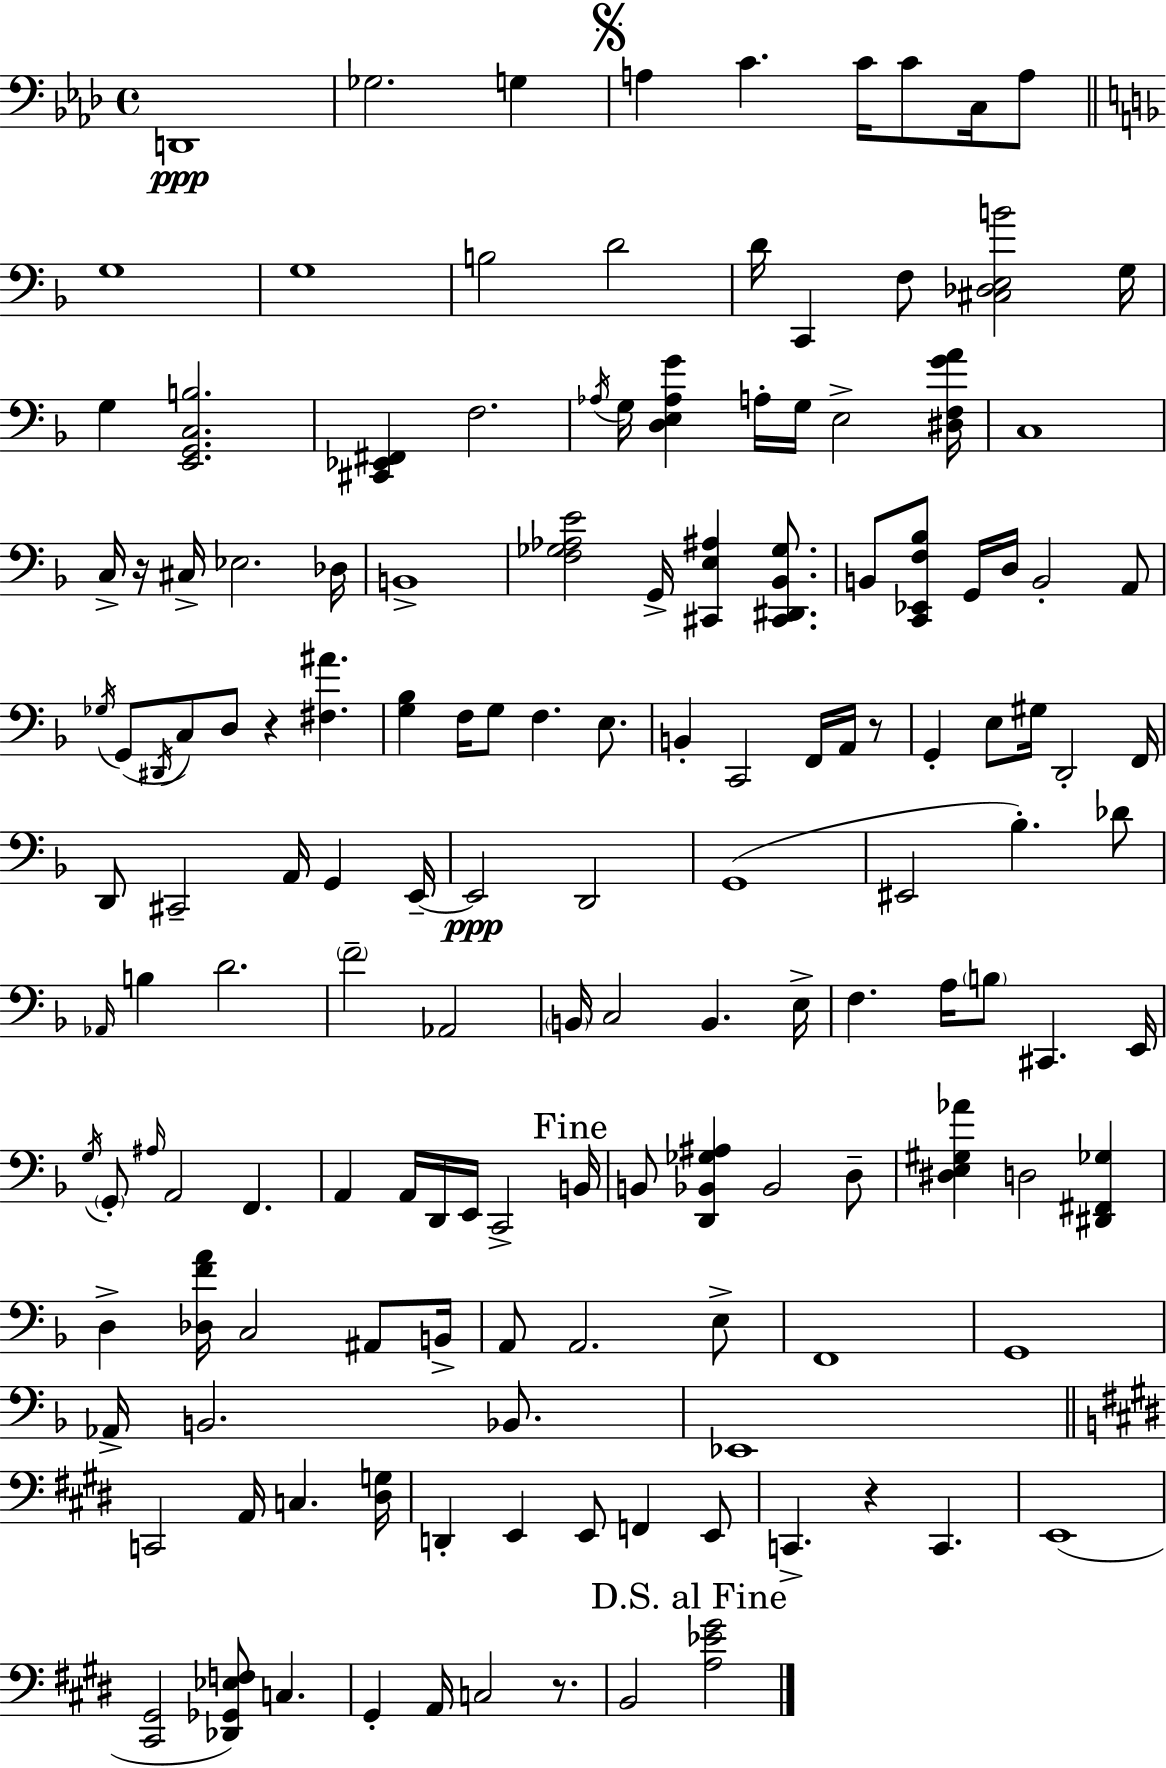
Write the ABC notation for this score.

X:1
T:
M:C
L:1/8
K:Fm clef=bass
!ppp!=D,,8 | _G,6 =G,2 !segno!| =A,2 C3 C/2 C C,/2 =A, ||
K:Dm clef=bass
G,8 | G,8 | =B,4 D4 | D/2 C,,2 F, [^C,_D,E,=B]4 G,/2 |
G,2 [E,,G,,C,=B,]6 | [^C,,_E,,^F,,]2 =F,6 | {/_A,/2} G,/2 [D,E,_A,G]2 .=A,/2 G,/2 !accent!E,4 [^D,F,G=A]/2 | C,8 |
!accent!C,/2 z/2 !accent!^C,/2 _E,6 _D,/2 | !accent!=B,,8 | [F,_G,_A,E]4 !accent!=G,,/2 [^C,,E,^A,]2 [^C,,^D,,B,,_G,]3/2 | =B,, [C,,_E,,F,_B,] G,,/2 D,/2 .=B,,4 A,, |
{/_G,/2} (=G,, {/^D,,/2} C,) =D, z2 [^F,^A]3 | [G,B,]2 F,/2 G, F,3 E,3/2 | .=B,,2 C,,4 F,,/2 A,,/2 z | .G,,2 E, ^G,/2 .D,,4 F,,/2 |
D,, !tenuto!^C,,4 A,,/2 G,,2 !tenuto!E,,/2- | !ppp!E,,4 D,,4 | (G,,8 | ^E,,4 .B,3) _D |
{_A,,/2} =B,2 D6 | !tenuto!F4 _A,,4 | =B,,/2 C,4 =B,,3 !accent!E,/2 | F,3 A,/2 =B, ^C,,3 E,,/2 |
{/G,/2} .G,, {^A,/2} =A,,4 F,,3 | A,,2 A,,/2 D,,/2 E,,/2 !accent!C,,4 =B,,/2 "^Fine"| =B,, [D,,_B,,_G,^A,]2 _B,,4 !tenuto!D, | [^D,E,^G,_A]2 =D,4 [^D,,^F,,_G,]2 |
!accent!D,2 [_D,FA]/2 C,4 ^A,, !accent!=B,,/2 | A,, A,,6 !accent!E, | F,,8 | G,,8 |
!accent!_A,,/2 =B,,6 _B,,3/2 | _E,,8 ||
K:E clef=bass
=C,,4 A,,/2 =C,3 [D,=G,]/2 | .=D,,2 E,,2 E,, =F,,2 E,, | !accent!=C,,3 z2 =C,,3 | (E,,8 |
[C,,G,,]4 [_D,,_G,,_E,=F,]) =C,3 | .G,,2 A,,/2 =C,4 z3/2 | B,,4 [A,_EG]4 "^D.S. al Fine"|]